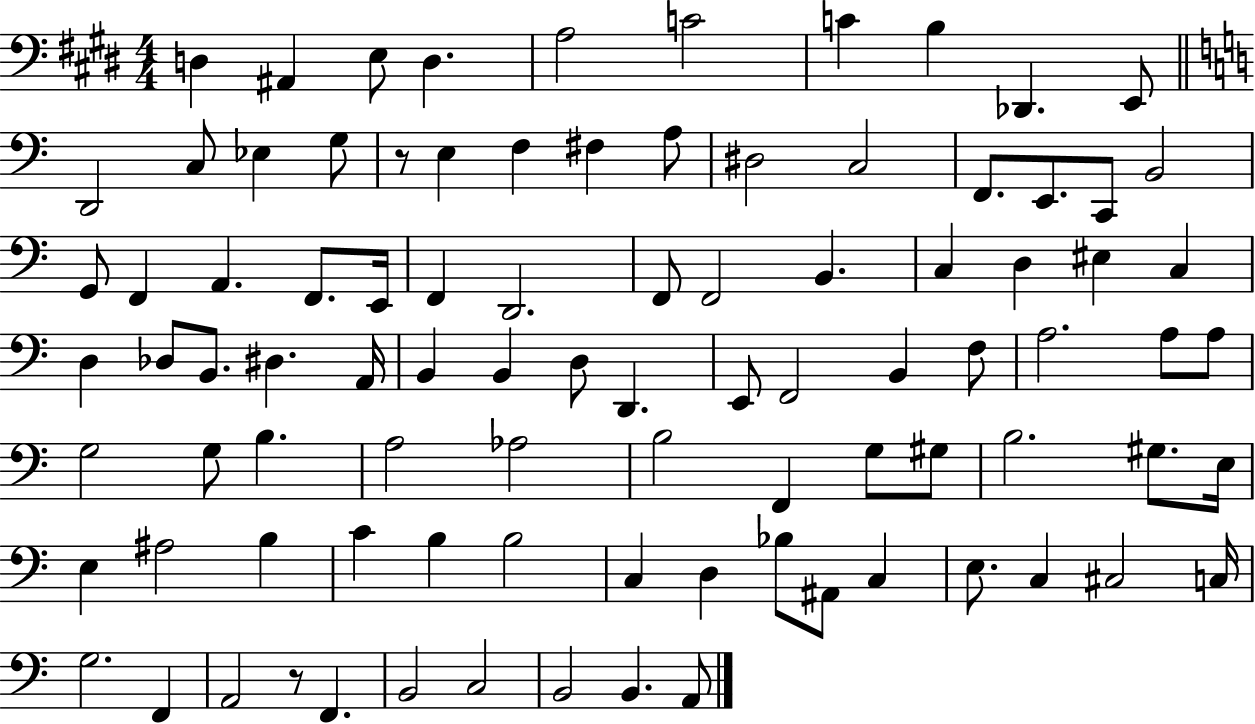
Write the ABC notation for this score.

X:1
T:
M:4/4
L:1/8
K:E clef=bass
=D,2 ^A,,2 E, =D,3 | A,4 =C4 | =C2 B,2 _D,,3 E,, ||
K:Am clef=bass
D,,4 C, _E,2 G, | z E,2 F,2 ^F,2 A, | ^D,4 C,4 | F,,3/2 E,,3/2 C,, B,,4 |
G,, F,,2 A,,3 F,,3/2 E,,/2 | F,,2 D,,6 | F,, F,,4 B,,3 | C,2 D,2 ^E,2 C,2 |
D,2 _D, B,,3/2 ^D,3 A,,/2 | B,,2 B,,2 D, D,,3 | E,, F,,4 B,,2 F, | A,6 A, A, |
G,4 G, B,3 | A,4 _A,4 | B,4 F,,2 G, ^G, | B,6 ^G,3/2 E,/2 |
E,2 ^A,4 B,2 | C2 B,2 B,4 | C,2 D,2 _B, ^A,, C,2 | E,3/2 C,2 ^C,4 =C,/2 |
G,6 F,,2 | A,,4 z F,,3 | B,,4 C,4 | B,,4 B,,3 A,, |]